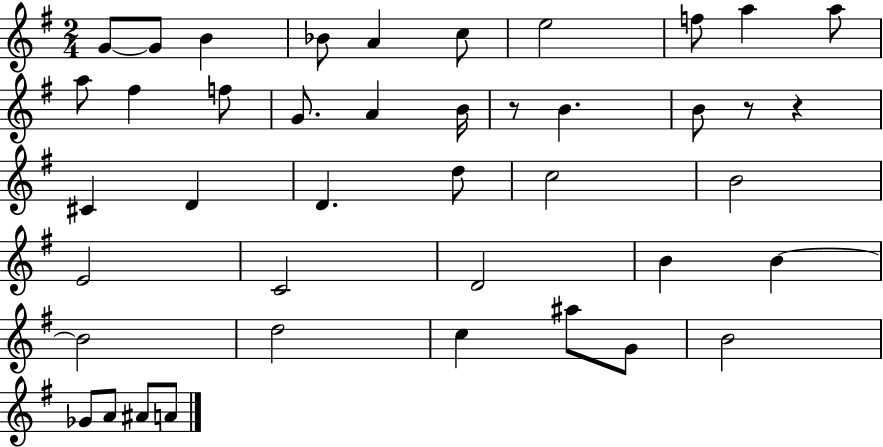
X:1
T:
M:2/4
L:1/8
K:G
G- G B2 | _B A2 c | e4 | =f a2 a |
a f2 =f | G3/2 A2 B/2 | z B3 | B z z2 |
^C2 D2 | D3 d | c4 | B4 |
E4 | C4 | D4 | B2 B2- |
B4 | d4 | c2 ^a G | B4 |
_G A ^A =A |]